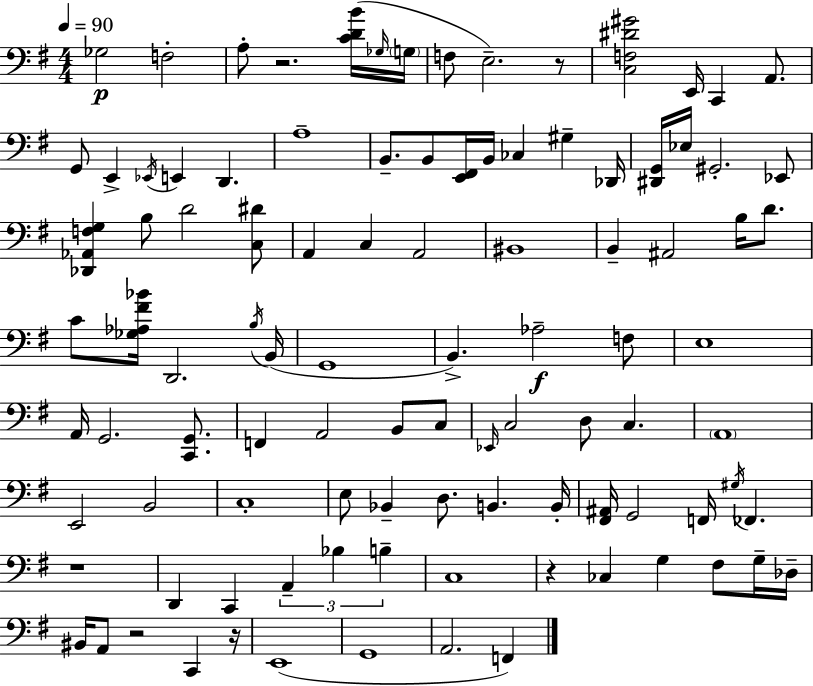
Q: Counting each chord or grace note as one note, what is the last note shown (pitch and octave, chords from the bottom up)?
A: F2